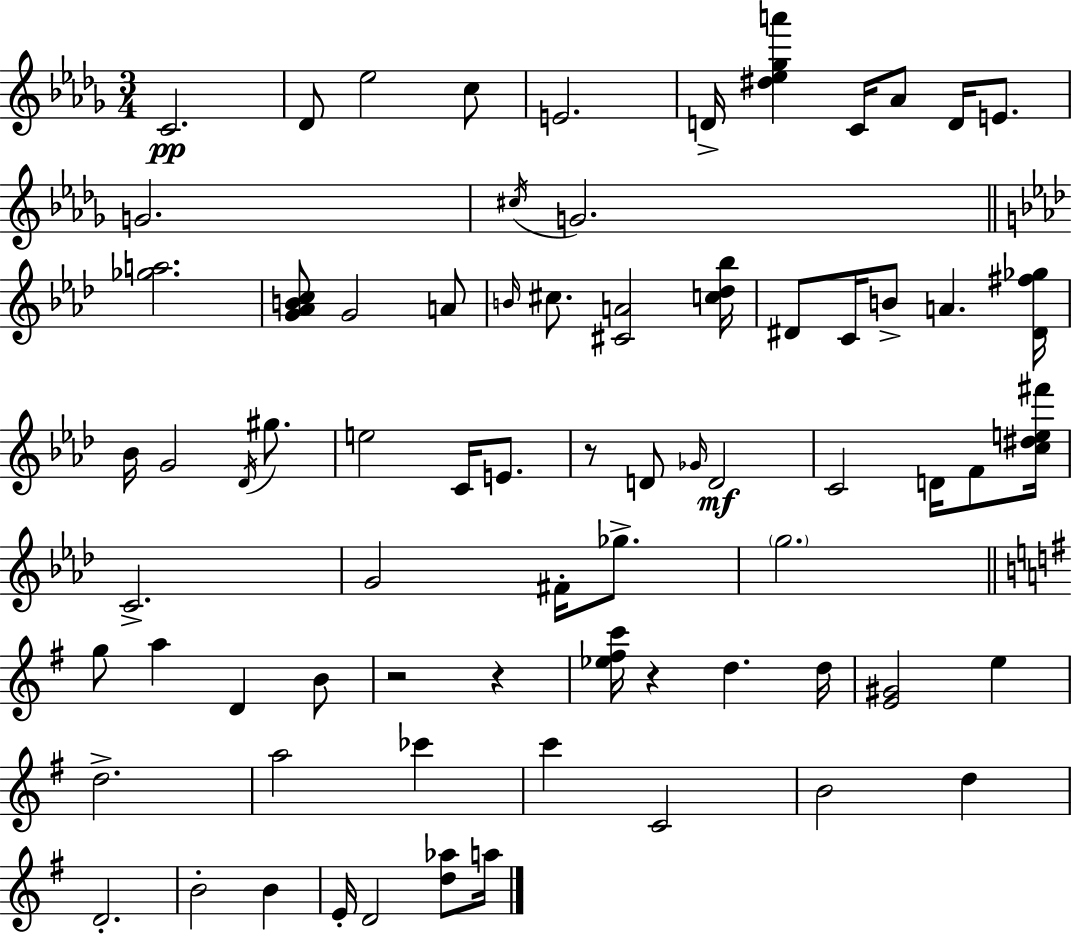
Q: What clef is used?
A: treble